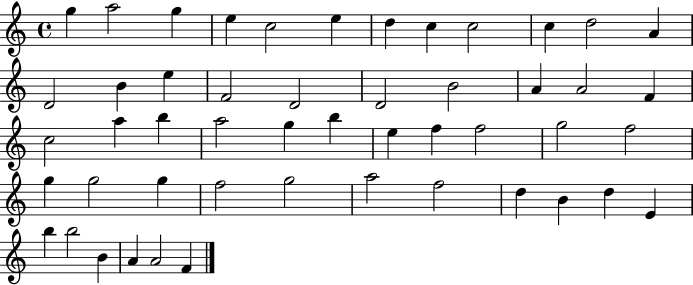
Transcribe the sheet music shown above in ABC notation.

X:1
T:
M:C
L:1/8
K:C
g2 a4 g2 | e2 c4 e2 | d2 c2 c4 | c2 d4 A2 |
D4 B2 e2 | F4 D4 | D4 B4 | A2 A4 F2 |
c4 a2 b2 | a4 g2 b2 | e2 f2 f4 | g4 f4 |
g2 g4 g2 | f4 g4 | a4 f4 | d2 B2 d2 E2 |
b2 b4 B2 | A2 A4 F2 |]